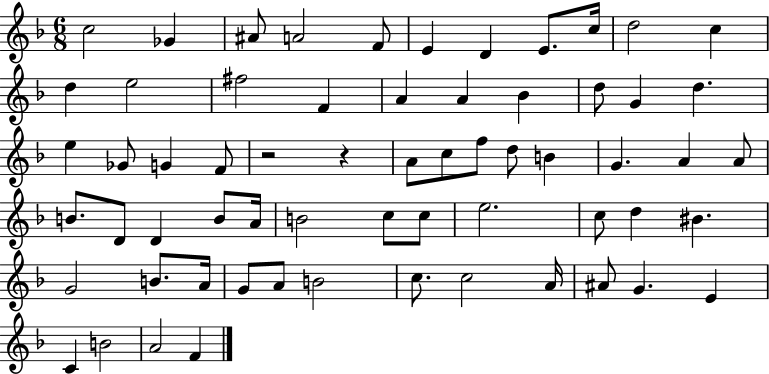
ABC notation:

X:1
T:
M:6/8
L:1/8
K:F
c4 _G2 | ^A =A4 F | E2 D2 E3/2 c/2 | d4 c2 |
d2 e4 | ^f4 =F2 | A2 A2 B2 | d G2 d3 |
e2 _G =G2 F | z4 z2 | A c f d =B2 | G3 A2 A |
=B3/2 D D2 =B A/2 | =B4 c c | e6 | c d2 ^B3 |
G4 =B3/2 A/2 | G A =B4 | c3/2 c4 A/2 | ^A G3 E2 |
C2 =B4 | A4 F2 |]